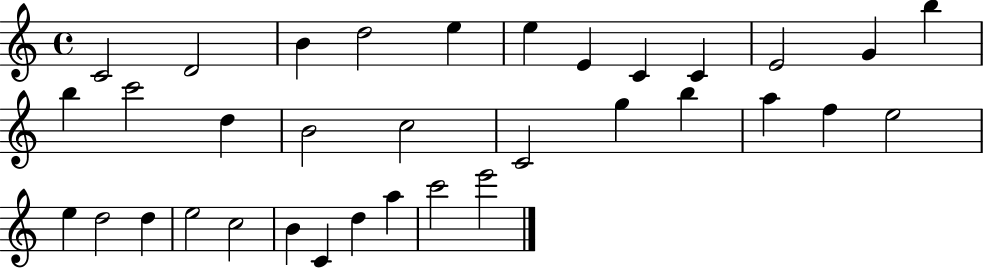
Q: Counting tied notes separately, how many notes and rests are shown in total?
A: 34